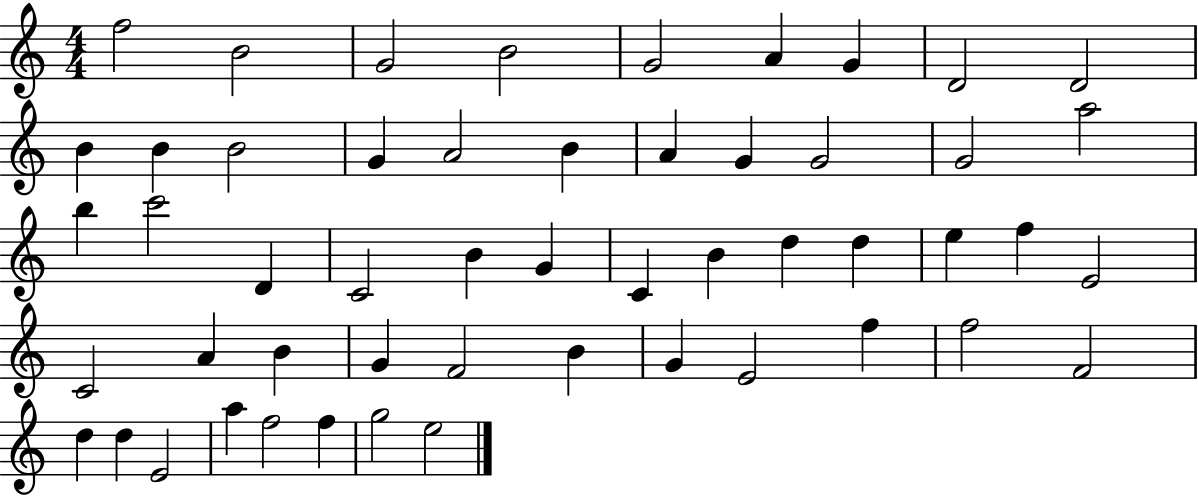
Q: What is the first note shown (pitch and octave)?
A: F5